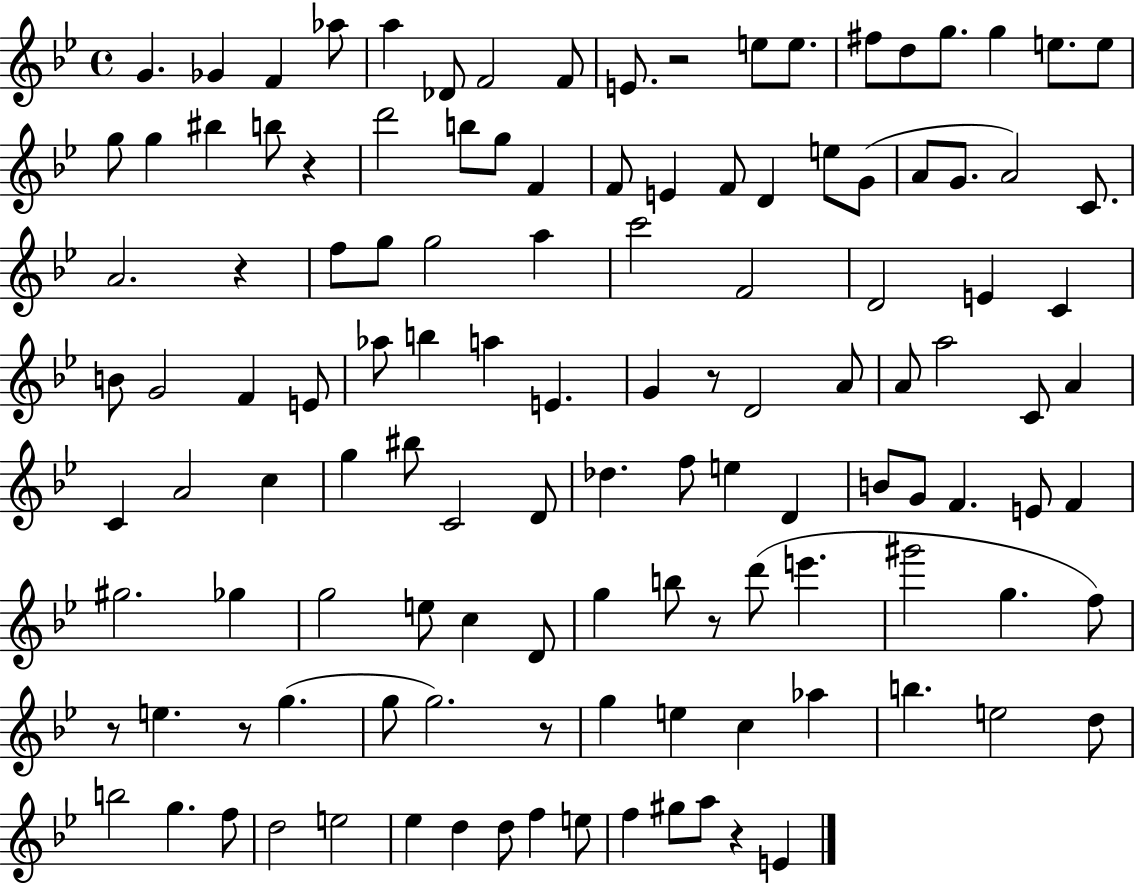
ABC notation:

X:1
T:
M:C
L:1/8
K:Bb
G3 _G2 F2 _a | a2 _D F4 F | =E3/2 z4 =e =e3/2 | ^f d g3/2 g2 =e3/2 =e |
g g2 ^b2 =b z2 | d'4 =b g F2 | F =E2 F D2 =e (G | A G3/2 A4) C3/2 |
A6 z2 | f g g4 a2 | c'4 F4 | D4 =E2 C2 |
=B G4 F2 =E | _a =b2 =a2 =E3 | G2 z D4 A | A a4 C A2 |
C2 A4 c2 | g2 ^b C4 D | _d3 f =e2 =D2 | =B G F3 =E F2 |
^g6 _g2 | g4 =e c2 D | g2 =b z (d' =e'3 | ^g'4 =g3 f) |
z =e3 z (g3 | g g6) z | g2 =e2 c2 _a2 | =b3 =e4 d |
=b4 g3 f | d4 =e4 | e2 d2 d f2 =e | f2 ^g a z2 =E2 |]